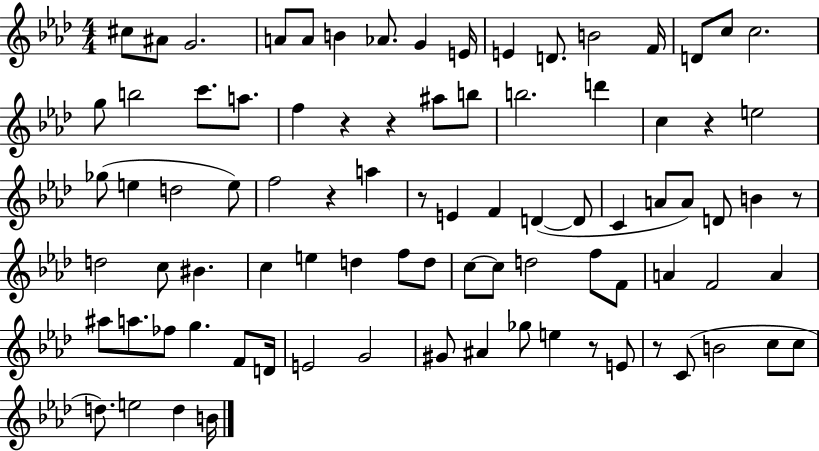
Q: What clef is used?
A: treble